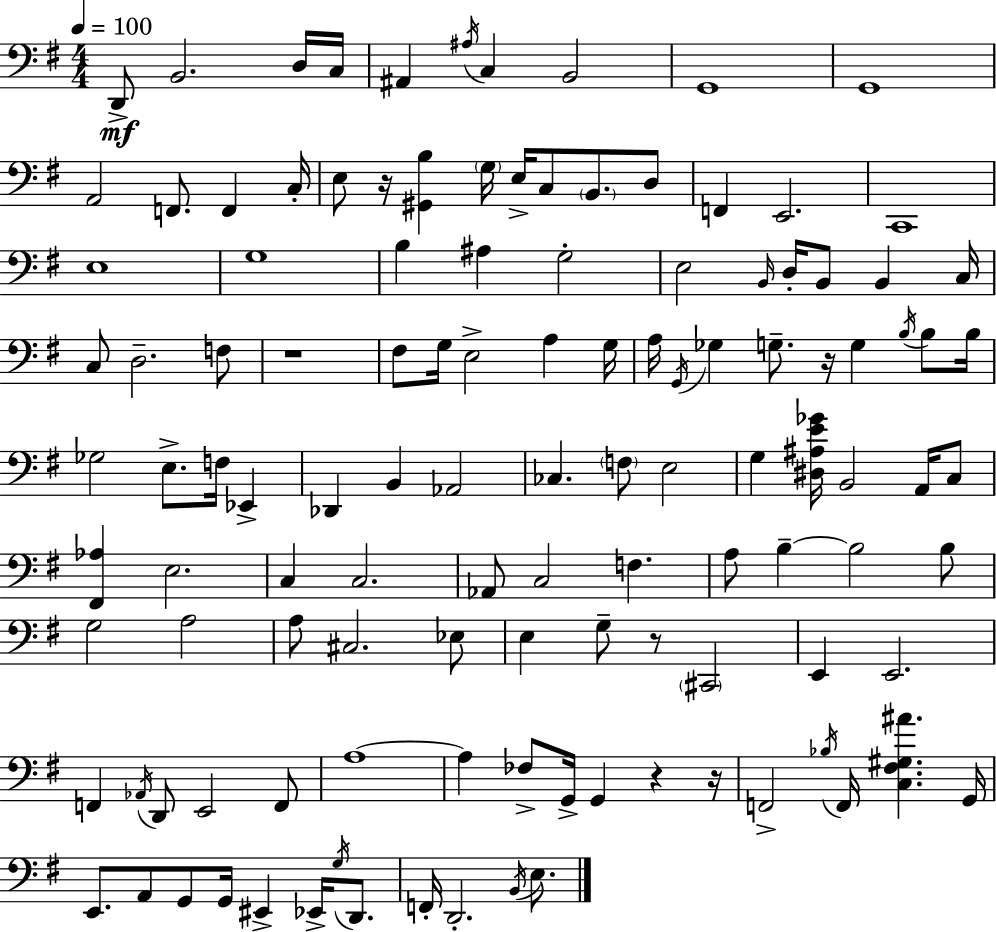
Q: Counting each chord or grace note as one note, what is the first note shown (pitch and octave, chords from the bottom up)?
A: D2